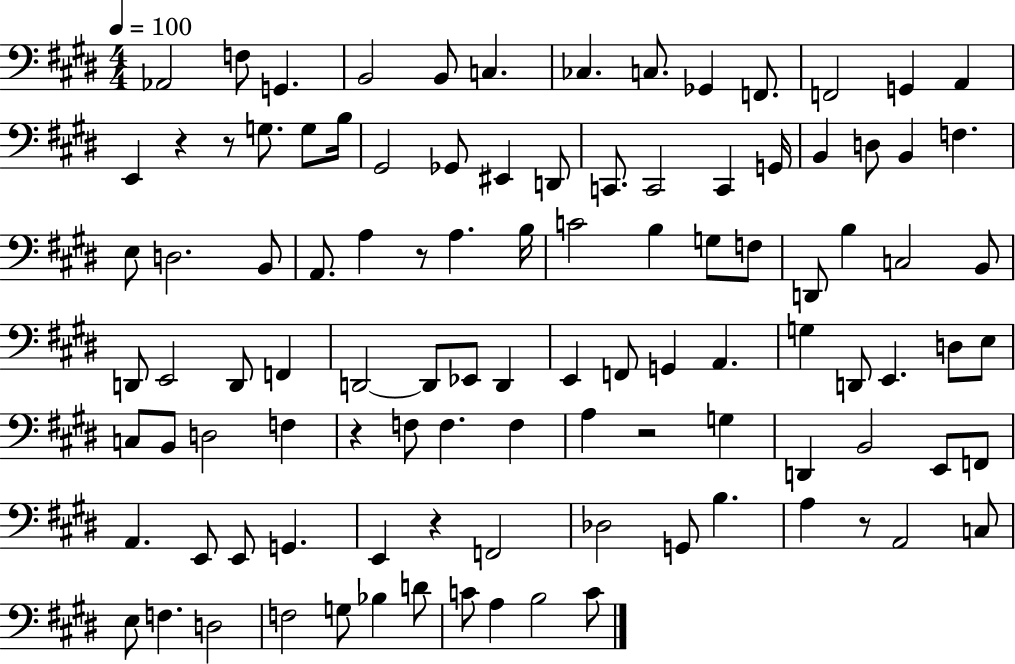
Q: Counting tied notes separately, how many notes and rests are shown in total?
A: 104